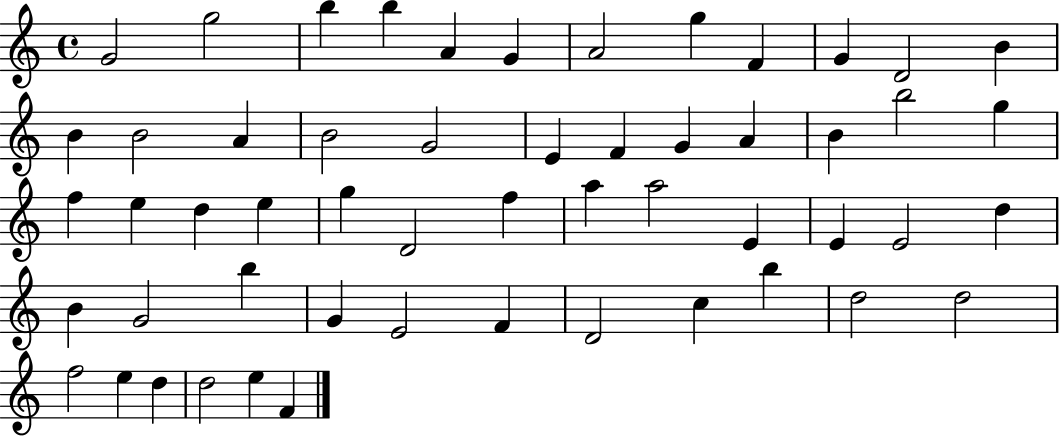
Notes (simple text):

G4/h G5/h B5/q B5/q A4/q G4/q A4/h G5/q F4/q G4/q D4/h B4/q B4/q B4/h A4/q B4/h G4/h E4/q F4/q G4/q A4/q B4/q B5/h G5/q F5/q E5/q D5/q E5/q G5/q D4/h F5/q A5/q A5/h E4/q E4/q E4/h D5/q B4/q G4/h B5/q G4/q E4/h F4/q D4/h C5/q B5/q D5/h D5/h F5/h E5/q D5/q D5/h E5/q F4/q